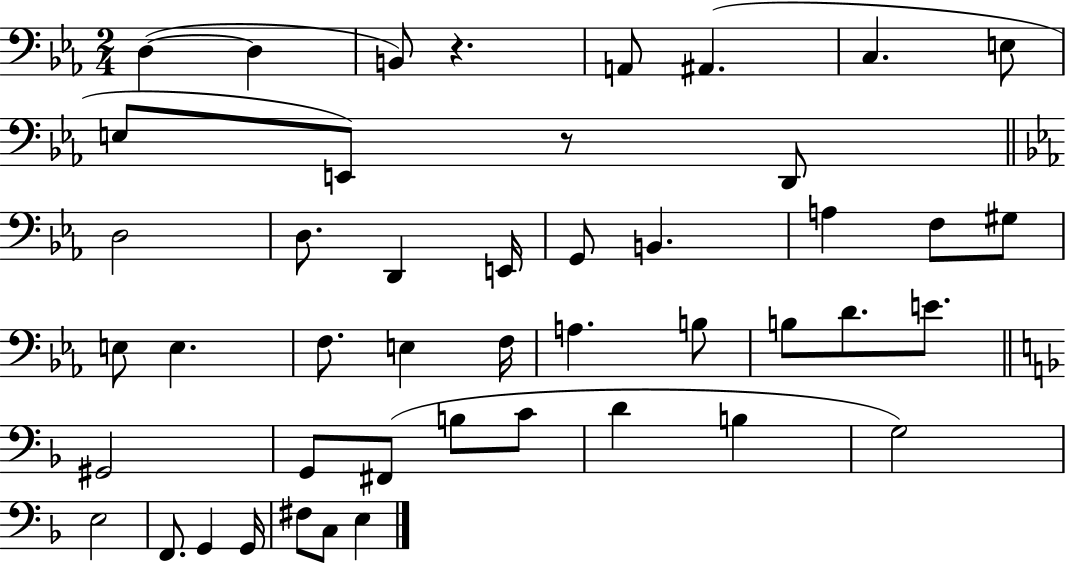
D3/q D3/q B2/e R/q. A2/e A#2/q. C3/q. E3/e E3/e E2/e R/e D2/e D3/h D3/e. D2/q E2/s G2/e B2/q. A3/q F3/e G#3/e E3/e E3/q. F3/e. E3/q F3/s A3/q. B3/e B3/e D4/e. E4/e. G#2/h G2/e F#2/e B3/e C4/e D4/q B3/q G3/h E3/h F2/e. G2/q G2/s F#3/e C3/e E3/q